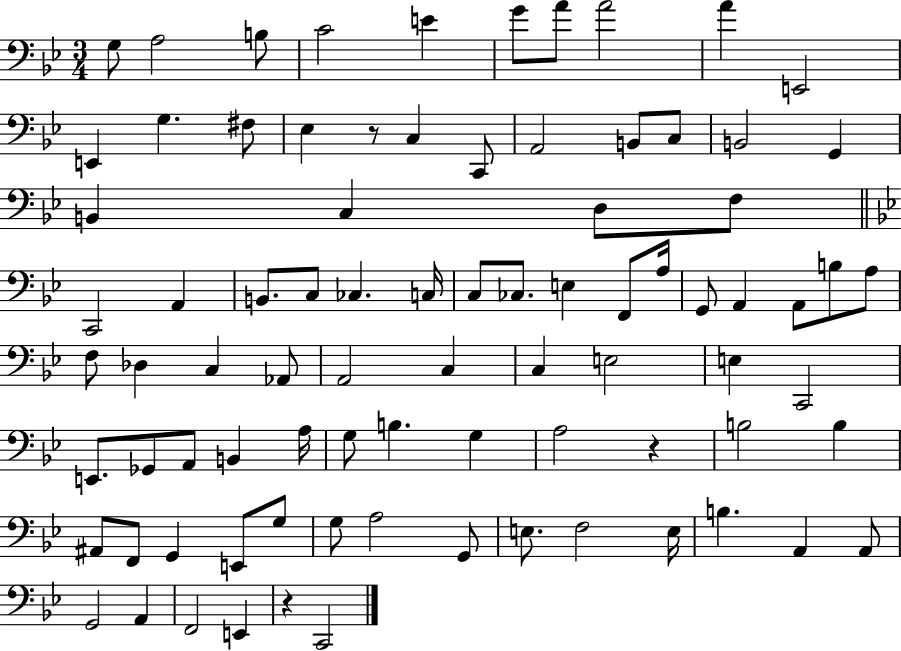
X:1
T:
M:3/4
L:1/8
K:Bb clef=bass
G, A,4 =B, | C4 =E2 | G A A4 | A2 =E,,4 |
=E,,2 G,3 ^F, | E,2 z C,2 C,, | A,,4 =B,, C, | =B,,4 G,,2 |
=B,,2 C,2 D, F, ||
K:Bb clef=bass
C,,4 A,,2 | =B,,3/2 C, _C,3 =C,/2 | C, _C,3/2 =E,2 F,, A,/2 | G,, A,,2 A,, =B, A, |
F, _D,2 C,2 _A,, | A,,4 C,2 | C,2 =E,4 | =E,2 C,,4 |
=E,,3/2 _G,, A,, =B,,2 A,/2 | G, =B,3 G,2 | A,4 z2 | =B,4 =B,2 |
^A,, F,, G,,2 =E,, G, | G, A,4 G,, | =E,3/2 F,4 =E,/2 | =B,3 A,,2 A,, |
G,,4 A,,2 | F,,4 =E,,2 | z2 C,,4 |]